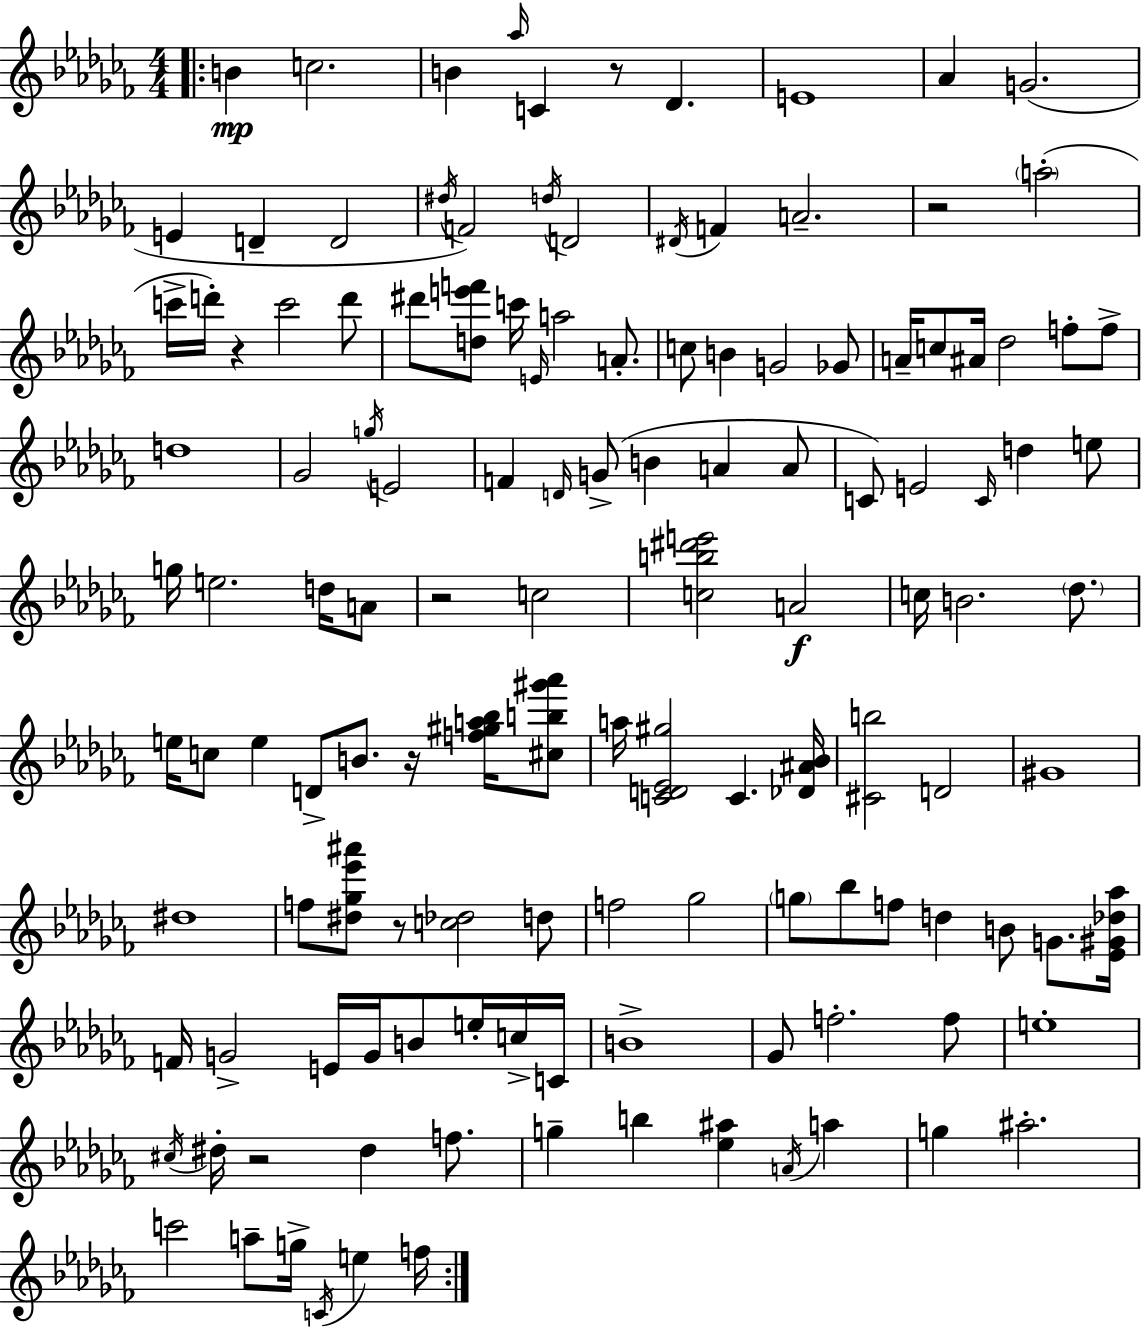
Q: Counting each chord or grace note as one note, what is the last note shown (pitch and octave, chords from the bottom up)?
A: F5